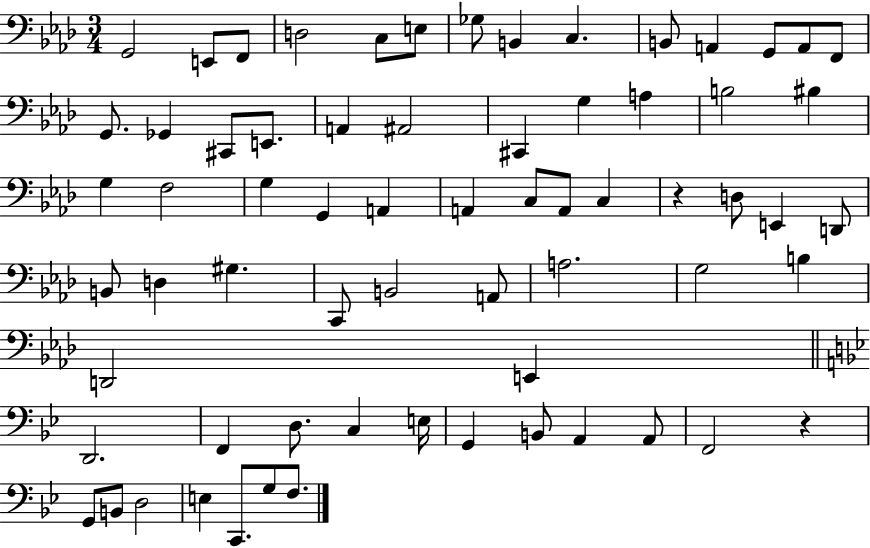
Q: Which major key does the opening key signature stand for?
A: Ab major